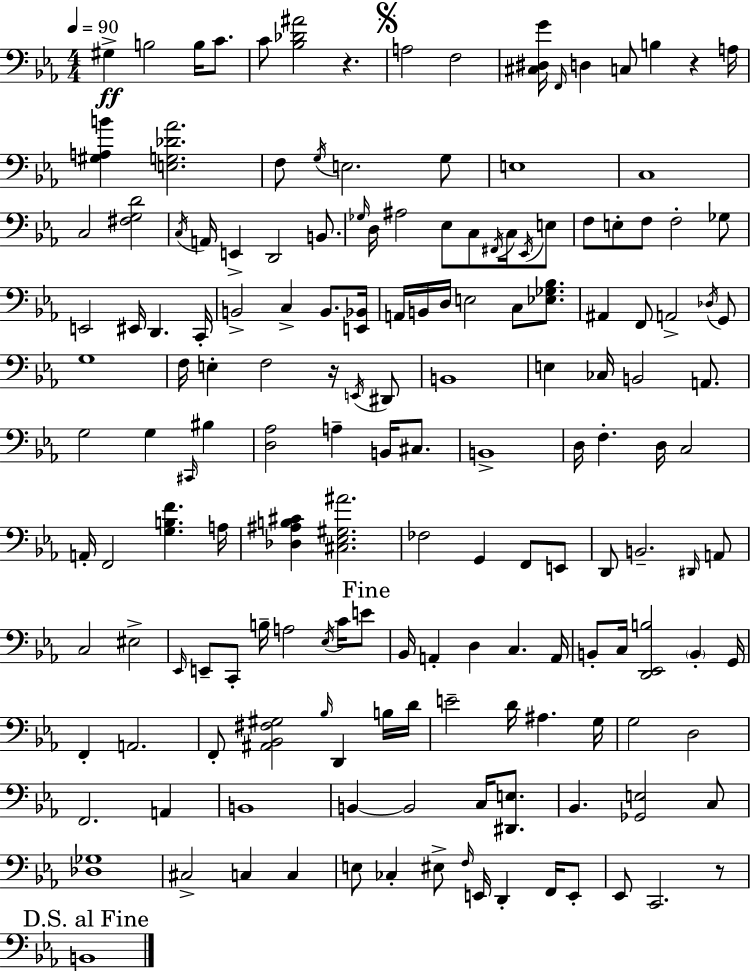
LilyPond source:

{
  \clef bass
  \numericTimeSignature
  \time 4/4
  \key c \minor
  \tempo 4 = 90
  gis4->\ff b2 b16 c'8. | c'8 <bes des' ais'>2 r4. | \mark \markup { \musicglyph "scripts.segno" } a2 f2 | <cis dis g'>16 \grace { f,16 } d4 c8 b4 r4 a16 | \break <gis a b'>4 <e g des' aes'>2. | f8 \acciaccatura { g16 } e2. g8 | e1 | c1 | \break c2 <fis g d'>2 | \acciaccatura { c16 } a,16 e,4-> d,2 b,8. | \grace { ges16 } d16 ais2 ees8 c8 \acciaccatura { fis,16 } c16 \acciaccatura { ees,16 } e8 | f8 e8-. f8 f2-. ges8 | \break e,2 eis,16 d,4. c,16-. | b,2-> c4-> b,8. <e, bes,>16 | a,16 b,16 d16 e2 c8 <ees ges bes>8. | ais,4 f,8 a,2-> \acciaccatura { des16 } g,8 | \break g1 | f16 e4-. f2 r16 \acciaccatura { e,16 } dis,8 | b,1 | e4 ces16 b,2 a,8. | \break g2 g4 \grace { cis,16 } bis4 | <d aes>2 a4-- b,16 cis8. | b,1-> | d16 f4.-. d16 c2 | \break a,16-. f,2 <g b f'>4. a16 | <des ais b cis'>4 <cis ees gis ais'>2. | fes2 g,4 f,8 e,8 | d,8 b,2.-- \grace { dis,16 } a,8 | \break c2 eis2-> | \grace { ees,16 } e,8-- c,8-. b16-- a2 \acciaccatura { ees16 } c'16 e'8 | \once \override Score.RehearsalMark.break-visibility = #begin-of-line-invisible \once \override Score.RehearsalMark.self-alignment-X = #RIGHT \mark "Fine" bes,16 a,4-. d4 c4. a,16 | b,8-. c16 <d, ees, b>2 \parenthesize b,4-. g,16 | \break f,4-. a,2. | f,8-. <ais, bes, fis gis>2 \grace { bes16 } d,4 b16 d'16 | e'2-- d'16 ais4. g16 | g2 d2 | \break f,2. a,4 | b,1 | b,4~ b,2 c16 <dis, e>8. | bes,4. <ges, e>2 c8 | \break <des ges>1 | cis2-> c4 c4 | e8 ces4-. eis8-> \grace { f16 } e,16 d,4-. f,16 e,8-. | ees,8 c,2. r8 | \break b,1 | \once \override Score.RehearsalMark.break-visibility = #begin-of-line-invisible \once \override Score.RehearsalMark.self-alignment-X = #RIGHT \mark "D.S. al Fine" \bar "|."
}